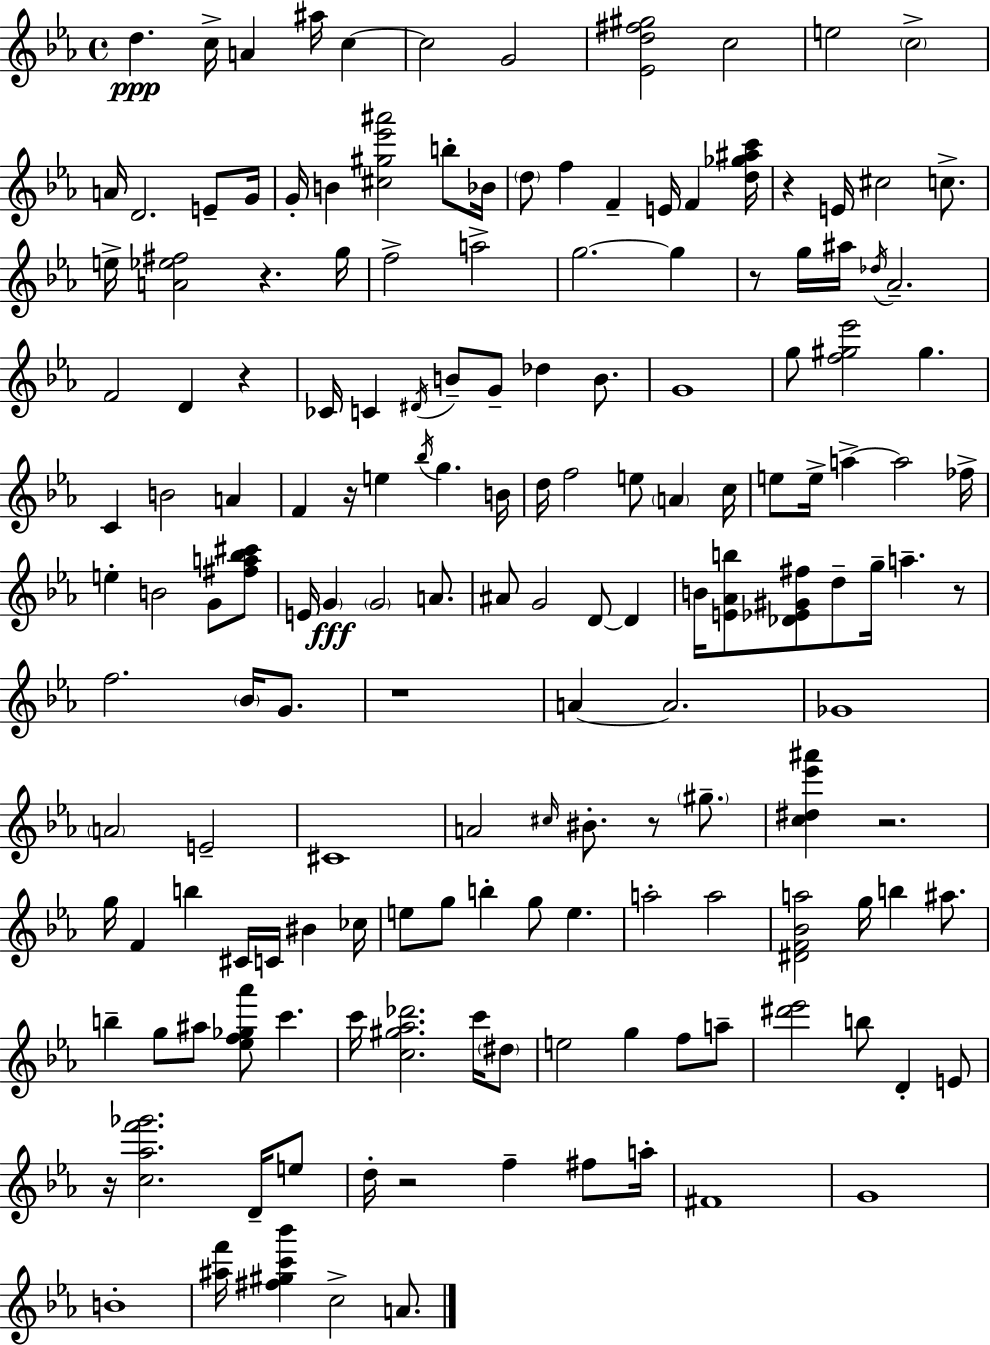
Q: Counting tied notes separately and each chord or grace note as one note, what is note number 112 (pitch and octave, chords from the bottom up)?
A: G5